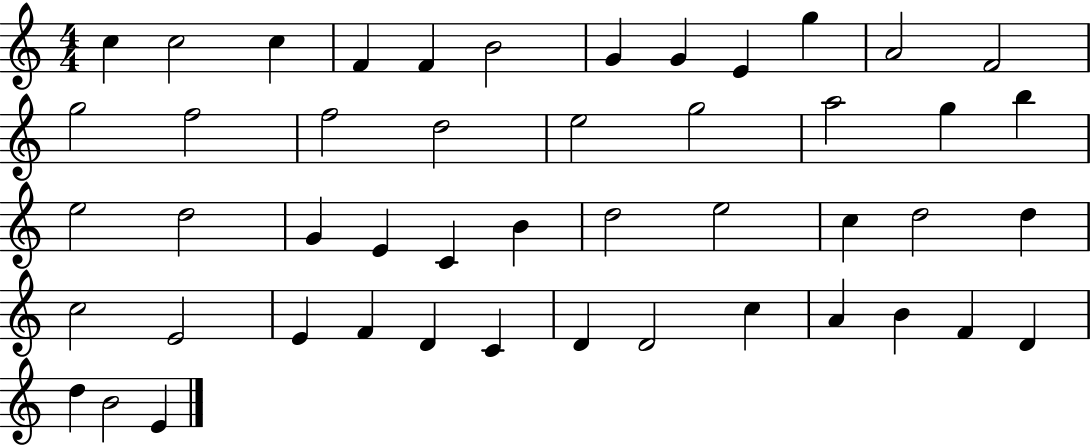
C5/q C5/h C5/q F4/q F4/q B4/h G4/q G4/q E4/q G5/q A4/h F4/h G5/h F5/h F5/h D5/h E5/h G5/h A5/h G5/q B5/q E5/h D5/h G4/q E4/q C4/q B4/q D5/h E5/h C5/q D5/h D5/q C5/h E4/h E4/q F4/q D4/q C4/q D4/q D4/h C5/q A4/q B4/q F4/q D4/q D5/q B4/h E4/q